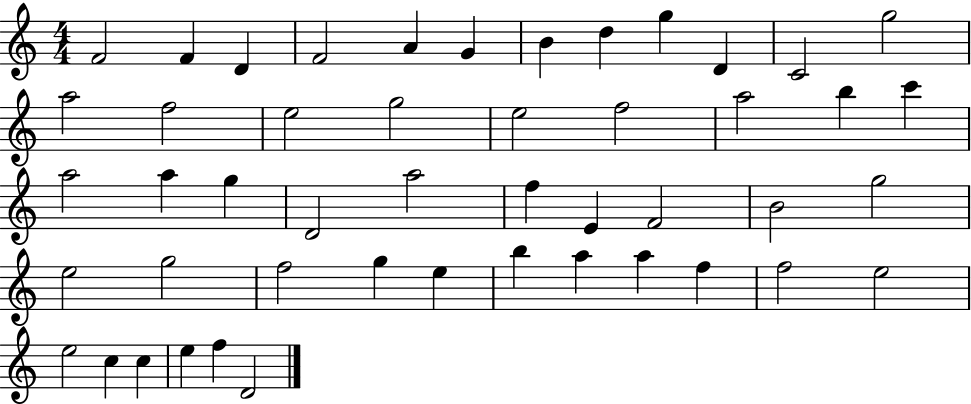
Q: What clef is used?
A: treble